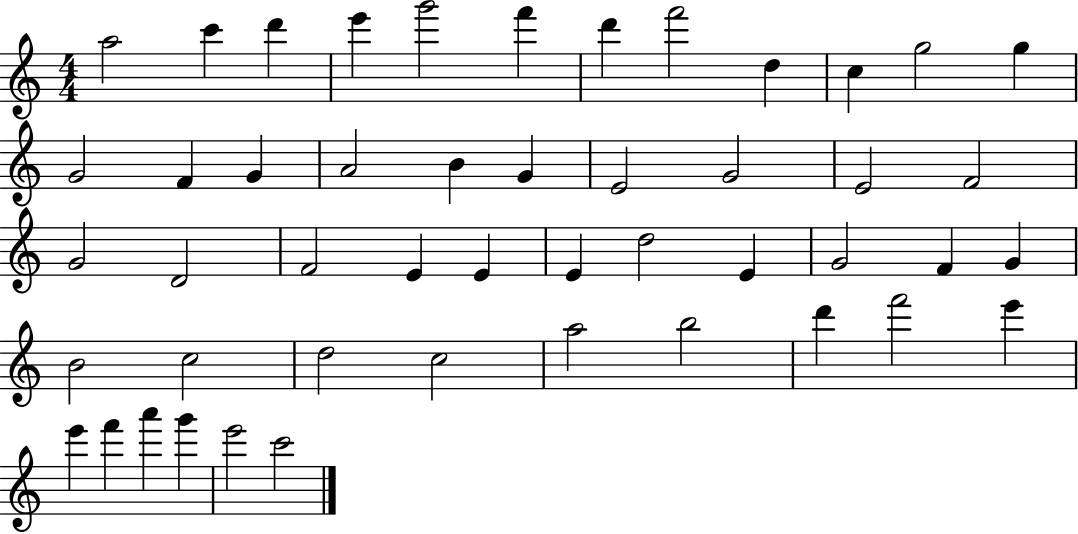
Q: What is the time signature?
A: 4/4